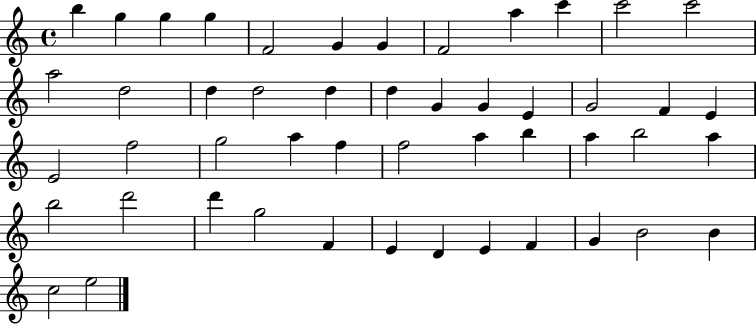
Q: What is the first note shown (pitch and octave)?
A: B5